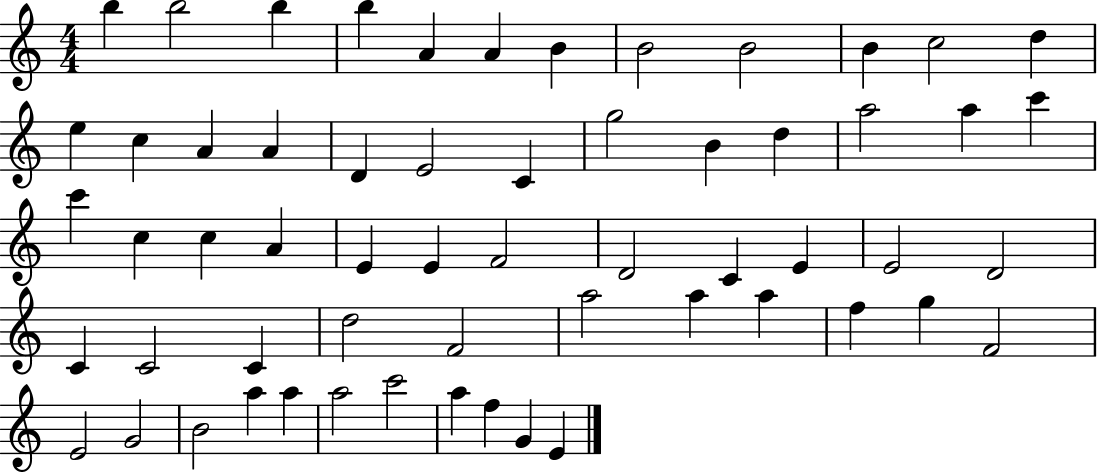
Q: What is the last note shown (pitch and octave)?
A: E4